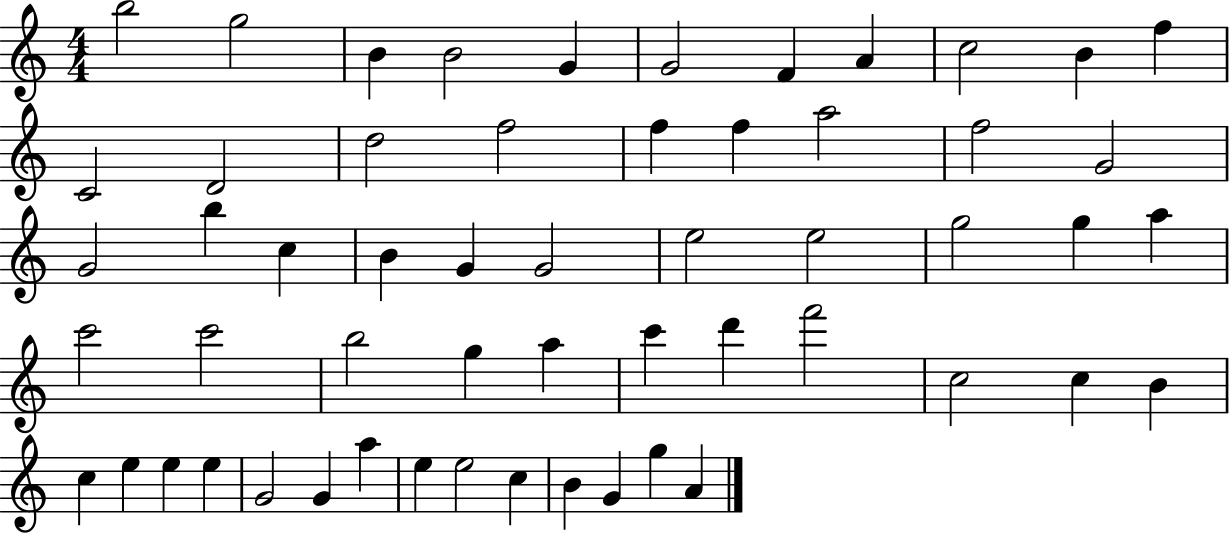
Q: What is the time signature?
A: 4/4